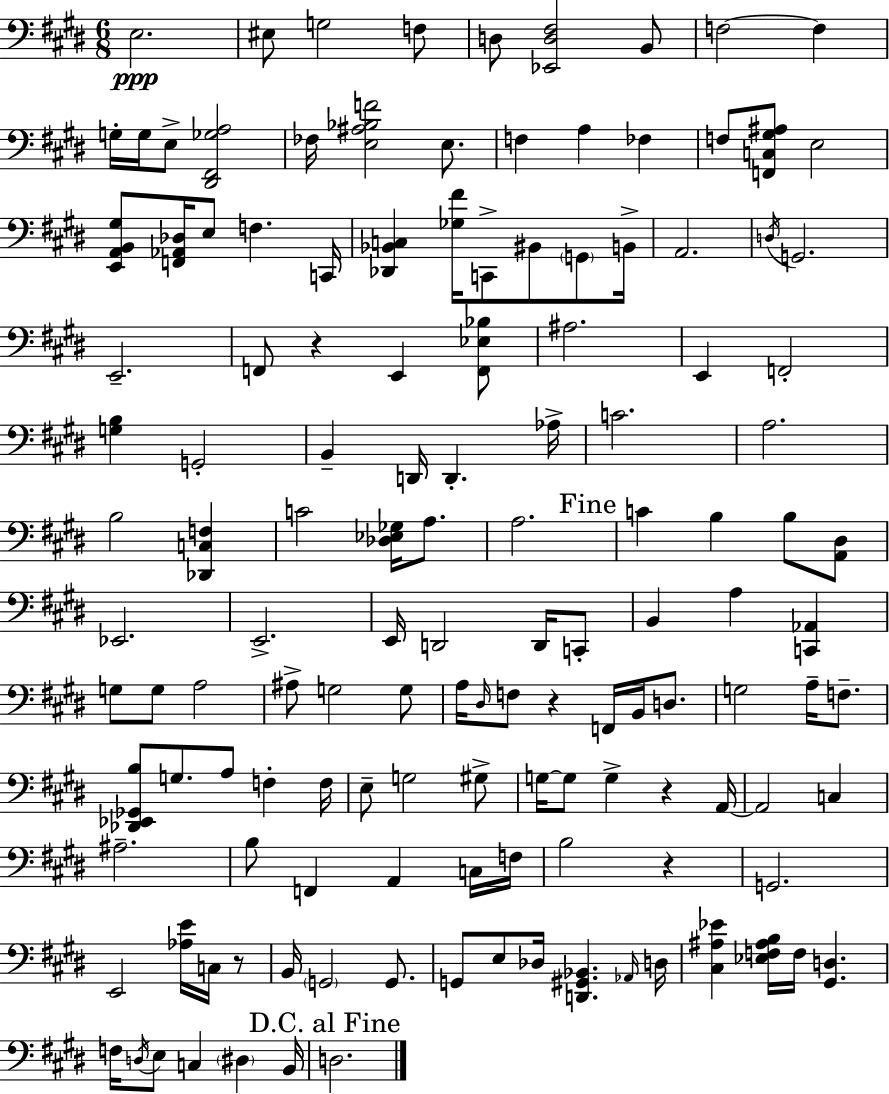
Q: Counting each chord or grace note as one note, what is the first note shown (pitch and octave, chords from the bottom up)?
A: E3